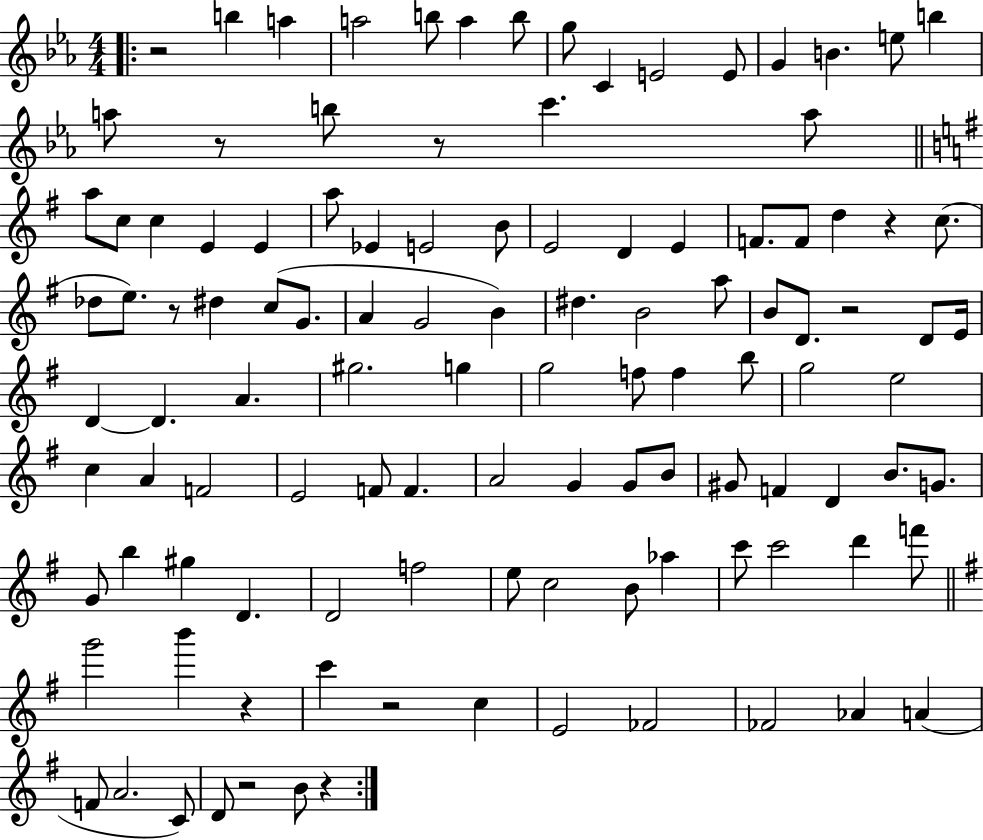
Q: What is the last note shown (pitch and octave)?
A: B4